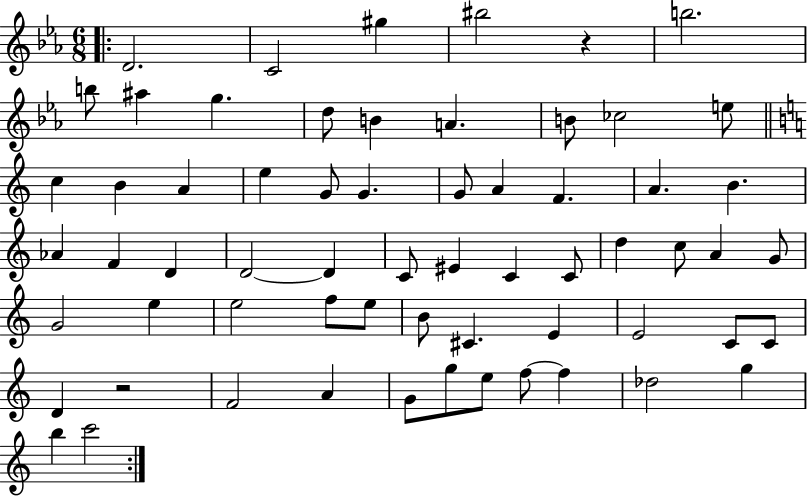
{
  \clef treble
  \numericTimeSignature
  \time 6/8
  \key ees \major
  \repeat volta 2 { \bar ".|:" d'2. | c'2 gis''4 | bis''2 r4 | b''2. | \break b''8 ais''4 g''4. | d''8 b'4 a'4. | b'8 ces''2 e''8 | \bar "||" \break \key c \major c''4 b'4 a'4 | e''4 g'8 g'4. | g'8 a'4 f'4. | a'4. b'4. | \break aes'4 f'4 d'4 | d'2~ d'4 | c'8 eis'4 c'4 c'8 | d''4 c''8 a'4 g'8 | \break g'2 e''4 | e''2 f''8 e''8 | b'8 cis'4. e'4 | e'2 c'8 c'8 | \break d'4 r2 | f'2 a'4 | g'8 g''8 e''8 f''8~ f''4 | des''2 g''4 | \break b''4 c'''2 | }
}